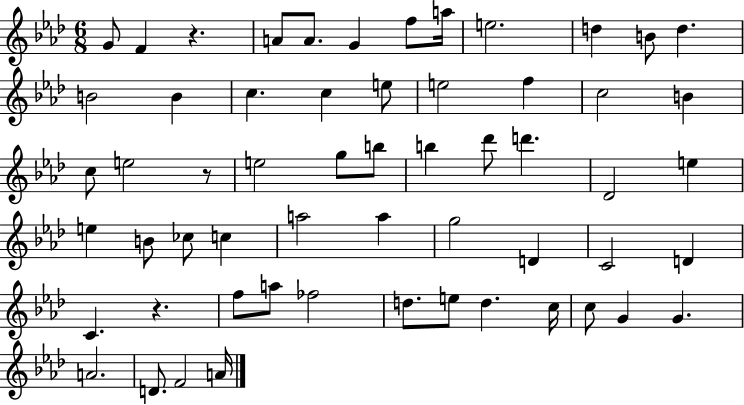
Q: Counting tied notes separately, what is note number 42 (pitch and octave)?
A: F5